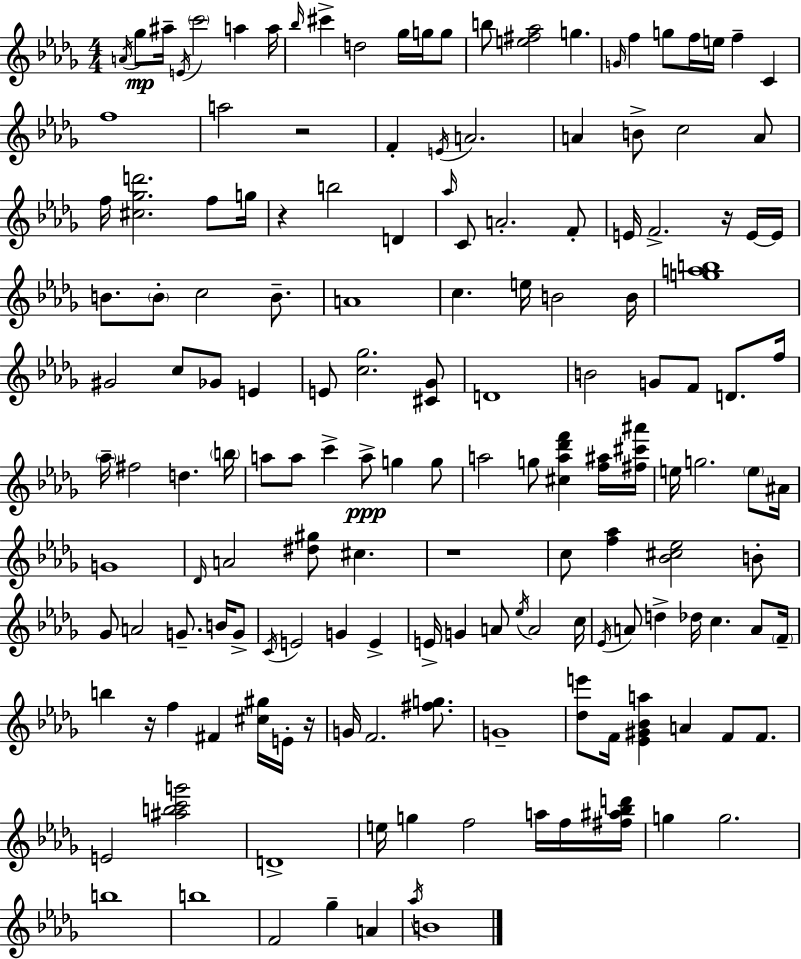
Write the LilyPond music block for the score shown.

{
  \clef treble
  \numericTimeSignature
  \time 4/4
  \key bes \minor
  \acciaccatura { a'16 }\mp ges''8 ais''16-- \acciaccatura { e'16 } \parenthesize c'''2 a''4 a''16 | \grace { bes''16 } cis'''4-> d''2 ges''16 g''16 g''8 | b''8 <e'' fis'' aes''>2 g''4. | \grace { g'16 } f''4 g''8 f''16 e''16 f''4-- c'4 | \break f''1 | a''2 r2 | f'4-. \acciaccatura { e'16 } a'2. | a'4 b'8-> c''2 a'8 | \break f''16 <cis'' ges'' d'''>2. f''8 g''16 | r4 b''2 d'4 | \grace { aes''16 } c'8 a'2.-. f'8-. | e'16 f'2.-> r16 e'16~ e'16 | \break b'8. \parenthesize b'8-. c''2 b'8.-- | a'1 | c''4. e''16 b'2 b'16 | <g'' a'' b''>1 | \break gis'2 c''8 ges'8 e'4 | e'8 <c'' ges''>2. <cis' ges'>8 | d'1 | b'2 g'8 f'8 d'8. f''16 | \break \parenthesize aes''16-- fis''2 d''4. \parenthesize b''16 | a''8 a''8 c'''4-> a''8->\ppp g''4 g''8 | a''2 g''8 <cis'' a'' des''' f'''>4 <f'' ais''>16 <fis'' cis''' ais'''>16 | e''16 g''2. \parenthesize e''8 ais'16 | \break g'1 | \grace { des'16 } a'2 <dis'' gis''>8 cis''4. | r1 | c''8 <f'' aes''>4 <bes' cis'' ees''>2 b'8-. | \break ges'8 a'2 g'8.-- b'16 g'8-> | \acciaccatura { c'16 } e'2 g'4 e'4-> | e'16-> g'4 a'8 \acciaccatura { ees''16 } a'2 c''16 | \acciaccatura { ees'16 } a'8 d''4-> des''16 c''4. a'8 \parenthesize f'16-- | \break b''4 r16 f''4 fis'4 <cis'' gis''>16 e'16-. r16 | g'16 f'2. <fis'' g''>8. | g'1-- | <des'' e'''>8 f'16 <ees' gis' bes' a''>4 a'4 f'8 f'8. | \break e'2 <ais'' b'' c''' g'''>2 | d'1-> | e''16 g''4 f''2 a''16 f''16 <fis'' ais'' bes'' d'''>16 | g''4 g''2. | \break b''1 | b''1 | f'2 ges''4-- a'4 | \acciaccatura { aes''16 } b'1 | \break \bar "|."
}